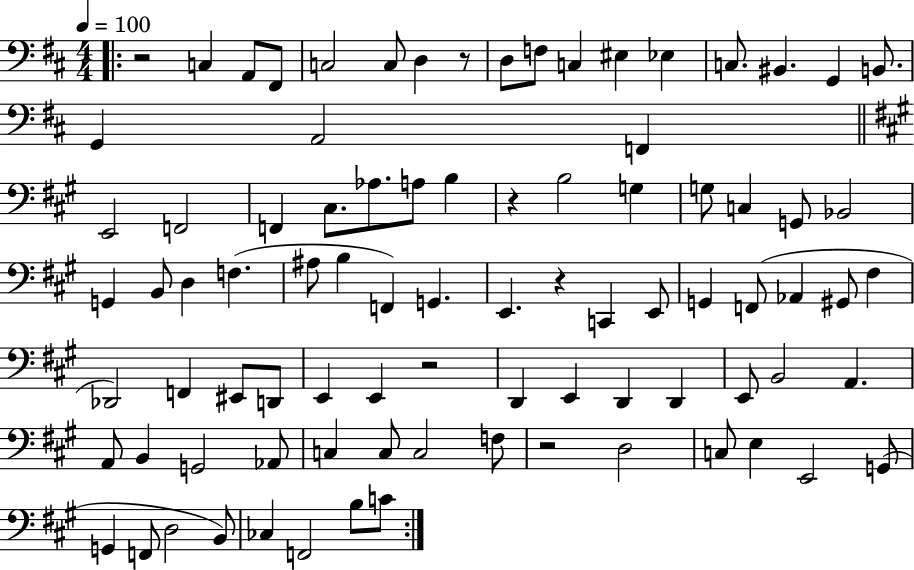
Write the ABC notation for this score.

X:1
T:
M:4/4
L:1/8
Q:1/4=100
K:D clef=bass
|: z4 =C,2 A,, F,, | =C,4 =C, D,2 z | D, =F, =C,2 ^E,2 _E,2 | =C,3/2 ^B,,3 G,,2 =B,,3/2 |
G,,2 A,,4 =F,,2 ||
K:A clef=bass
E,,4 =F,,4 | =F,,2 C,3/2 _A,3/2 =A, B,2 | z2 B,4 =G,2 | =G, =C,2 =G,, _B,,4 |
=G,,2 B,, D,2 (=F,3 | ^A, B,2 =F,,2) =G,,3 | E,,3 z2 =C,,2 E,, | =G,,2 (=F,, _A,,2 ^G,, ^F,2 |
_D,,4) =F,,2 ^E,, =D,, | E,,2 E,,2 z4 | D,,2 E,,2 D,,2 D,,2 | E,, B,,4 A,,3 |
A,, B,,2 =G,,4 _A,, | =C,2 =C, =C,4 =F, | z4 D,4 | =C, E,2 E,,4 (=G,, |
=G,,2 =F,, D,4 B,,) | _C,2 =F,,4 B, =C :|